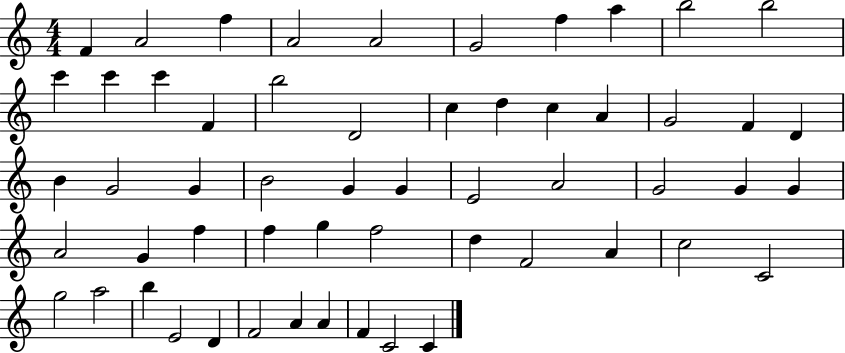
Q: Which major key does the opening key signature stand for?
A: C major